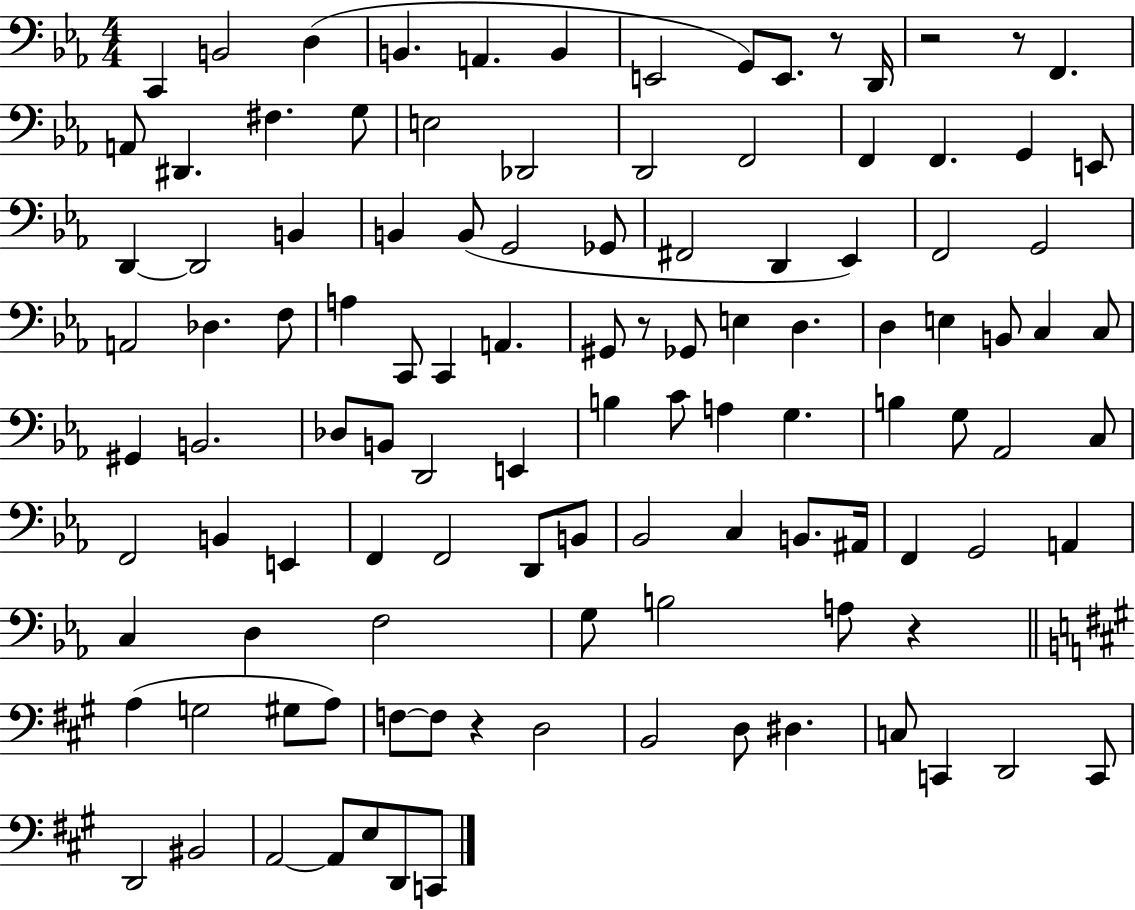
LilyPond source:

{
  \clef bass
  \numericTimeSignature
  \time 4/4
  \key ees \major
  c,4 b,2 d4( | b,4. a,4. b,4 | e,2 g,8) e,8. r8 d,16 | r2 r8 f,4. | \break a,8 dis,4. fis4. g8 | e2 des,2 | d,2 f,2 | f,4 f,4. g,4 e,8 | \break d,4~ d,2 b,4 | b,4 b,8( g,2 ges,8 | fis,2 d,4 ees,4) | f,2 g,2 | \break a,2 des4. f8 | a4 c,8 c,4 a,4. | gis,8 r8 ges,8 e4 d4. | d4 e4 b,8 c4 c8 | \break gis,4 b,2. | des8 b,8 d,2 e,4 | b4 c'8 a4 g4. | b4 g8 aes,2 c8 | \break f,2 b,4 e,4 | f,4 f,2 d,8 b,8 | bes,2 c4 b,8. ais,16 | f,4 g,2 a,4 | \break c4 d4 f2 | g8 b2 a8 r4 | \bar "||" \break \key a \major a4( g2 gis8 a8) | f8~ f8 r4 d2 | b,2 d8 dis4. | c8 c,4 d,2 c,8 | \break d,2 bis,2 | a,2~ a,8 e8 d,8 c,8 | \bar "|."
}